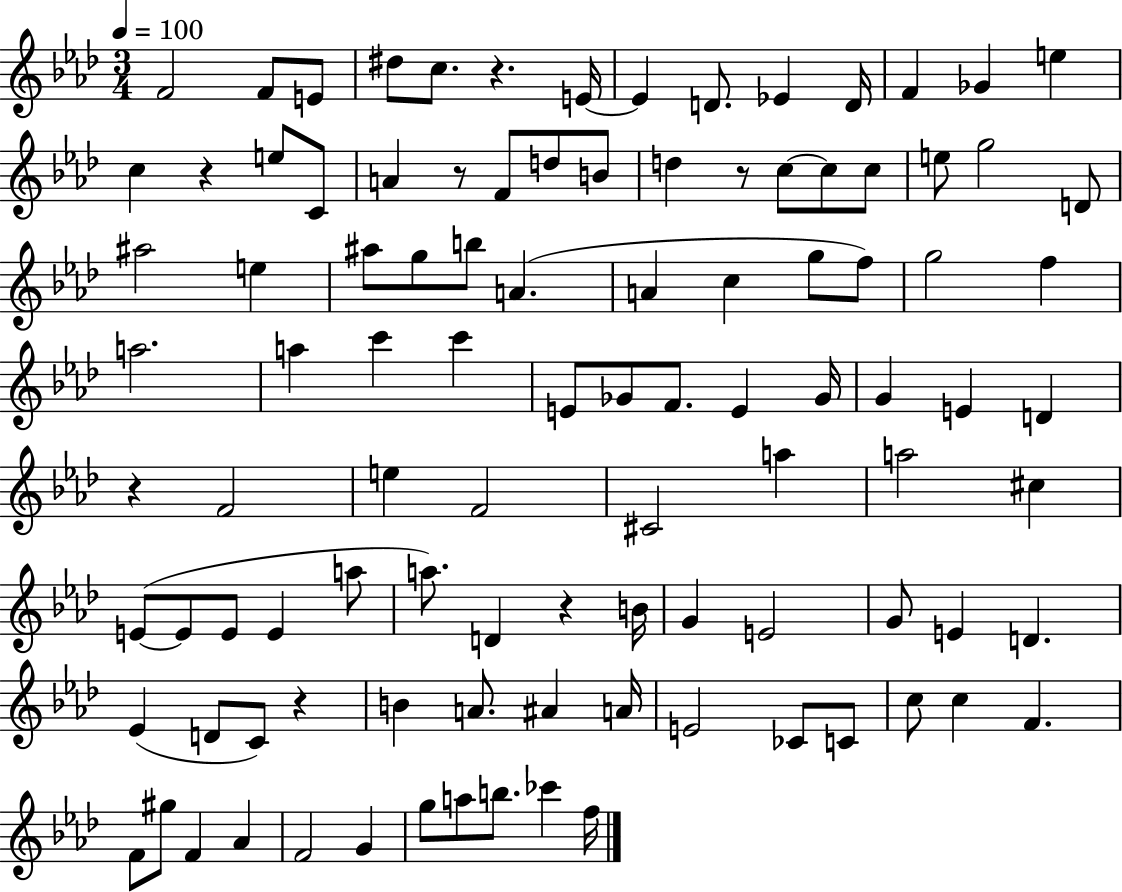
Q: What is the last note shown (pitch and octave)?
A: F5